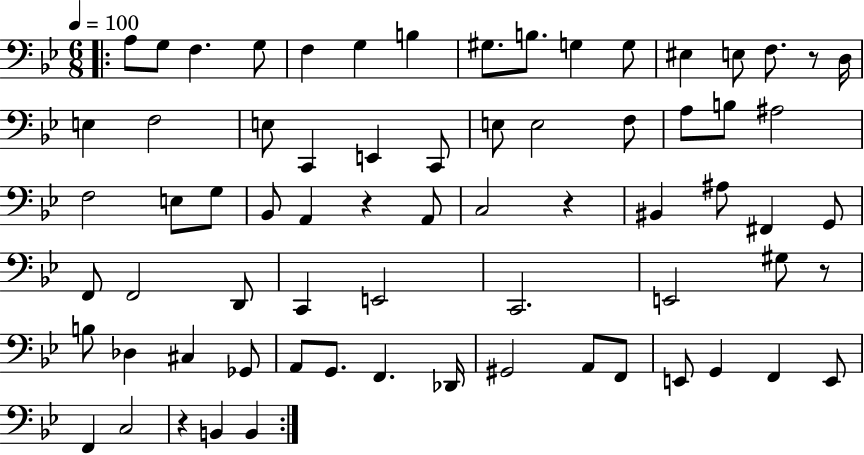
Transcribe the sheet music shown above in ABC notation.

X:1
T:
M:6/8
L:1/8
Q:1/4=100
K:Bb clef=bass
|: A, G, F,3 G, | F,2 G,2 =B,2 | ^G,3/2 =B,3/2 =G,2 =G, | ^E,2 =E, F,3/2 z D,/2 |
=E,2 F,4 | =E, C,,2 =E,,2 C,, | =E, =E,4 F, | A, =B, ^A,4 |
F,4 =E, G, | B,, A,,2 z2 A,, | C,4 z2 | ^B,,2 ^A, ^F,,2 G,, |
F,, F,,4 D,, | C,,2 =E,,4 | C,,6 | =E,,4 ^G, z |
=B, _D,2 ^C,2 _G,, | A,, G,,3/2 F,,3 _D,,/2 | ^G,,4 A,, F,, | =E,, G,,2 F,,2 =E,, |
F,,2 C,4 | z2 =B,,2 =B,,2 :|